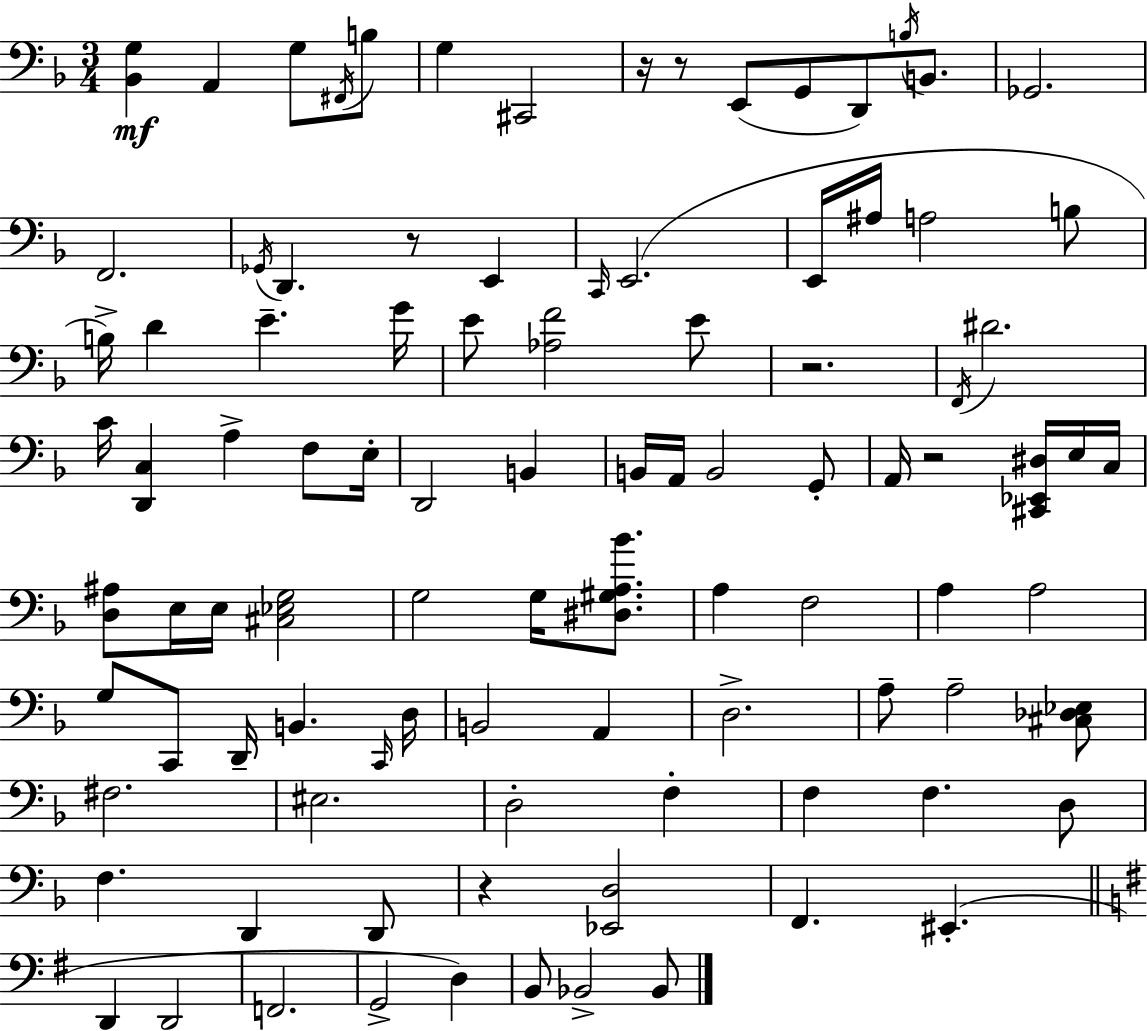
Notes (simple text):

[Bb2,G3]/q A2/q G3/e {F#2/s} B3/e G3/q C#2/h R/s R/e E2/e G2/e D2/e {B3/s} B2/e. Gb2/h. F2/h. {Gb2/s} D2/q. R/e E2/q {C2/s} E2/h. E2/s A#3/s A3/h B3/e B3/s D4/q E4/q. G4/s E4/e [Ab3,F4]/h E4/e R/h. {F2/s} D#4/h. C4/s [D2,C3]/q A3/q F3/e E3/s D2/h B2/q B2/s A2/s B2/h G2/e A2/s R/h [C#2,Eb2,D#3]/s E3/s C3/s [D3,A#3]/e E3/s E3/s [C#3,Eb3,G3]/h G3/h G3/s [D#3,G#3,A3,Bb4]/e. A3/q F3/h A3/q A3/h G3/e C2/e D2/s B2/q. {C2/s} D3/s B2/h A2/q D3/h. A3/e A3/h [C#3,Db3,Eb3]/e F#3/h. E#3/h. D3/h F3/q F3/q F3/q. D3/e F3/q. D2/q D2/e R/q [Eb2,D3]/h F2/q. E#2/q. D2/q D2/h F2/h. G2/h D3/q B2/e Bb2/h Bb2/e